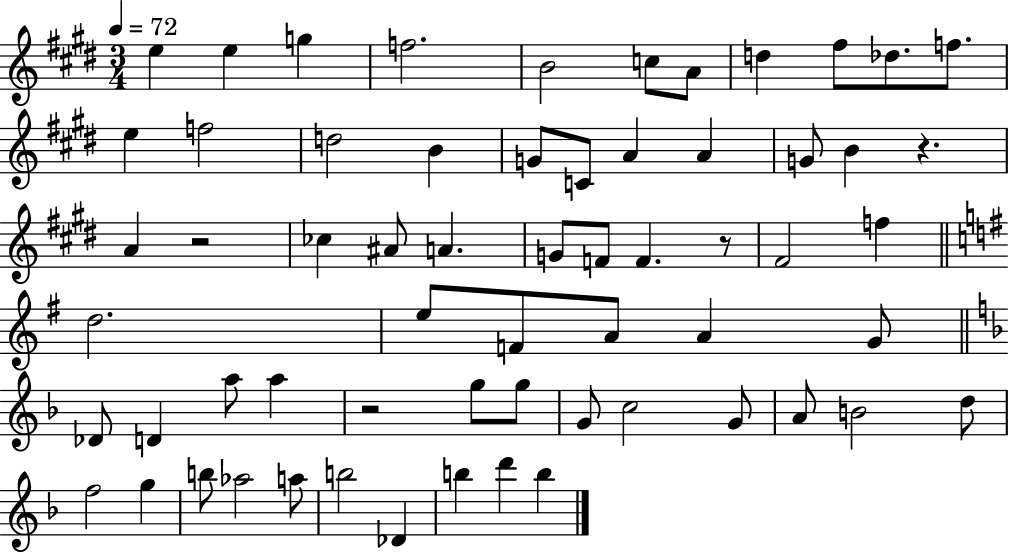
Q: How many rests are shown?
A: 4